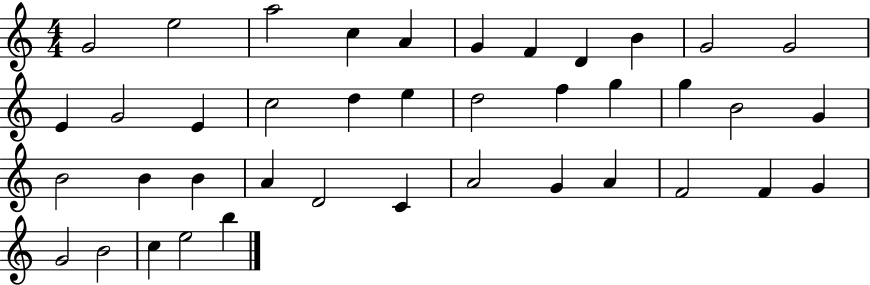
G4/h E5/h A5/h C5/q A4/q G4/q F4/q D4/q B4/q G4/h G4/h E4/q G4/h E4/q C5/h D5/q E5/q D5/h F5/q G5/q G5/q B4/h G4/q B4/h B4/q B4/q A4/q D4/h C4/q A4/h G4/q A4/q F4/h F4/q G4/q G4/h B4/h C5/q E5/h B5/q